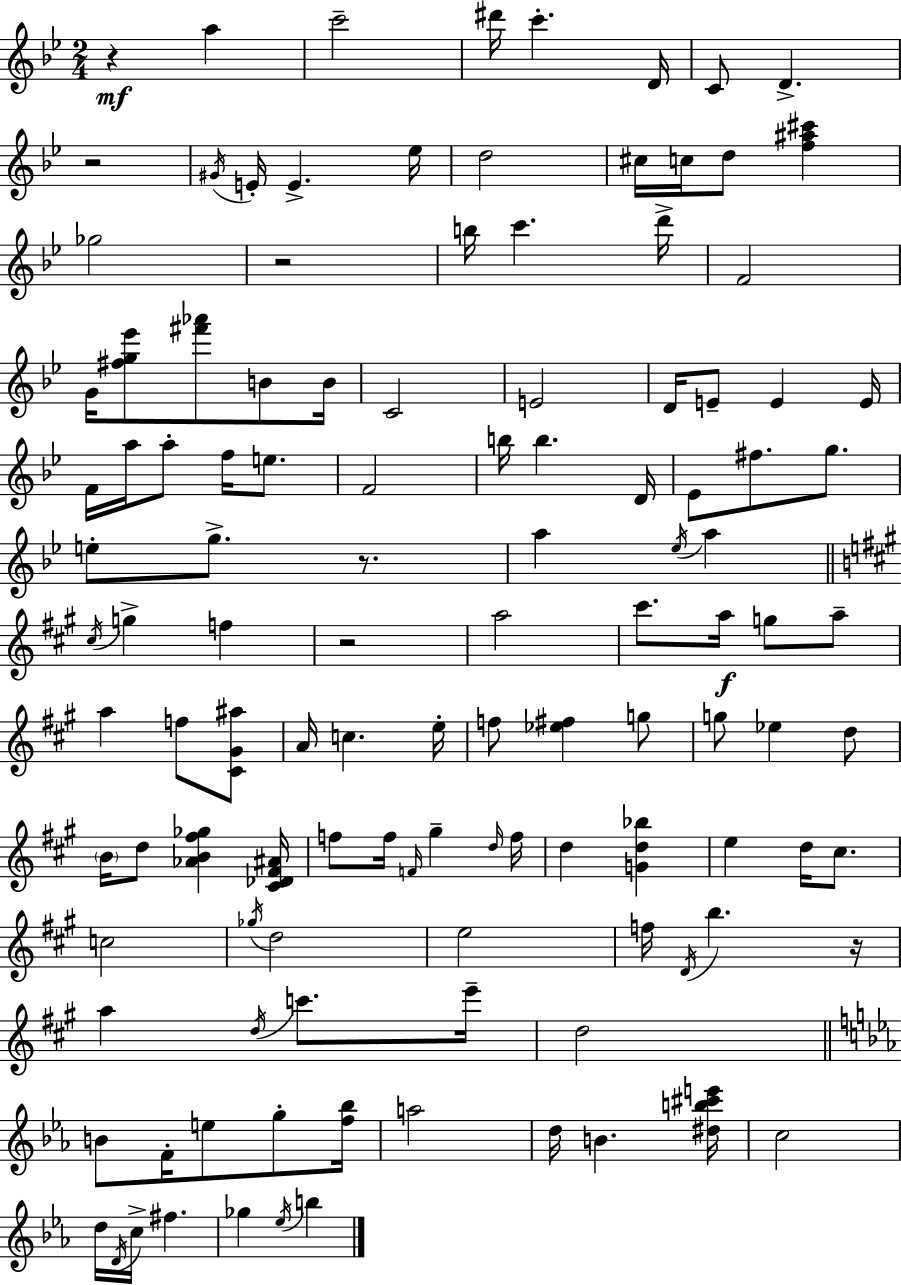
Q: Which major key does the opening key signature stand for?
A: Bb major